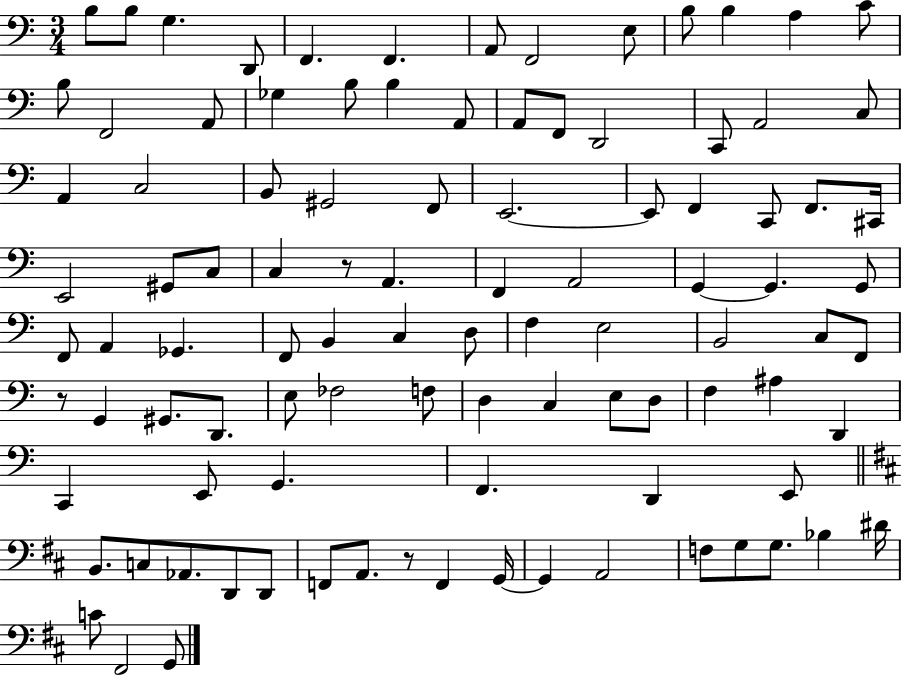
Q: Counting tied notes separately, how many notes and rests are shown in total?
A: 100